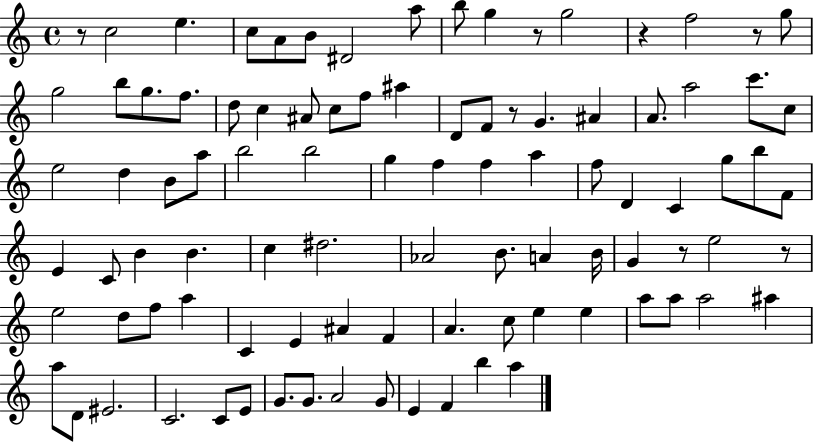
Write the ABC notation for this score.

X:1
T:
M:C
L:1/8
K:C
z c4 e3 | c A B ^D4 a | b g2 z g4 | z2 f4 z g |
g4 b g3/2 f3/2 | d c2 ^A c f ^a2 | D F z G3 ^A2 | A3/2 a4 c'3/2 c |
e4 d2 B a | b4 b4 | g2 f2 f2 a2 | f D2 C2 g b F |
E2 C B2 B3 | c2 ^d6 | _A4 B3/2 =A2 B/2 | G2 z e4 z |
e4 d f a2 | C2 E2 ^A2 F2 | A3 c e2 e2 | a a a4 ^a2 |
a D ^E6 | C6 C E | G3/2 G3/2 A4 G | E2 F2 b2 a2 |]